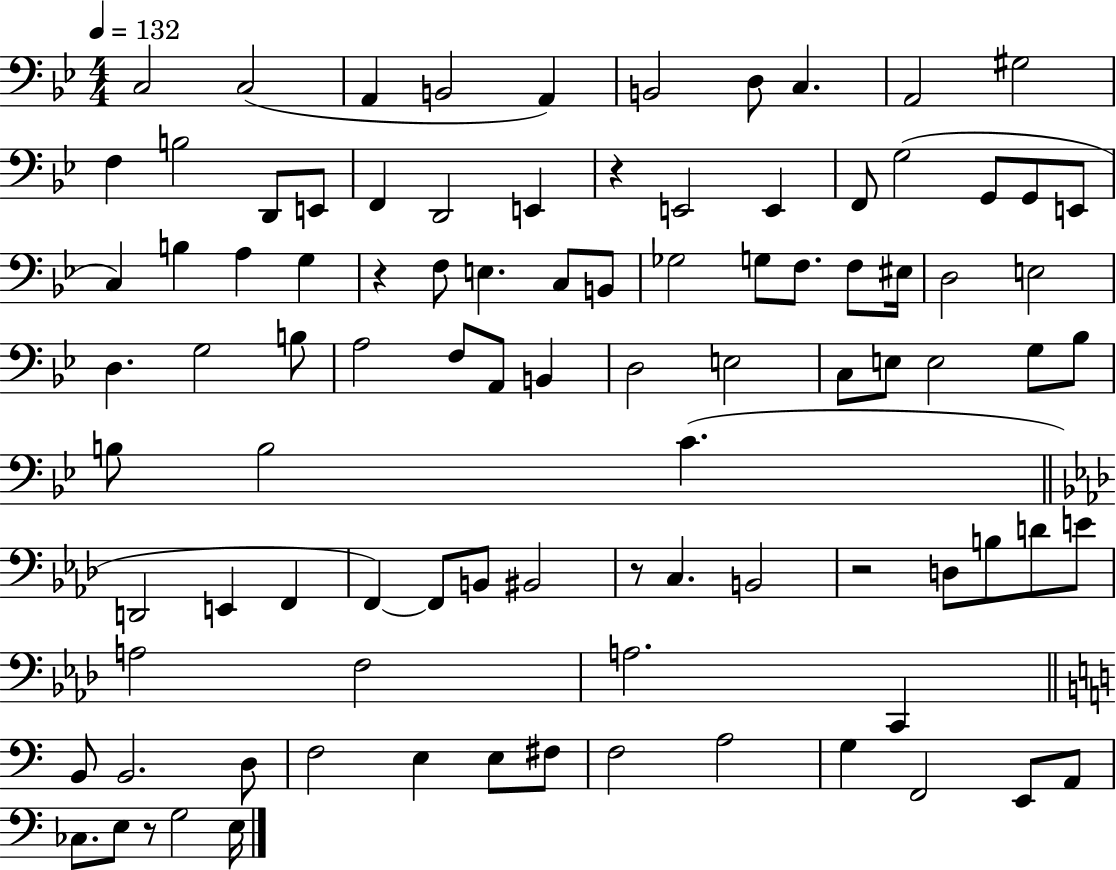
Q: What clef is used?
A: bass